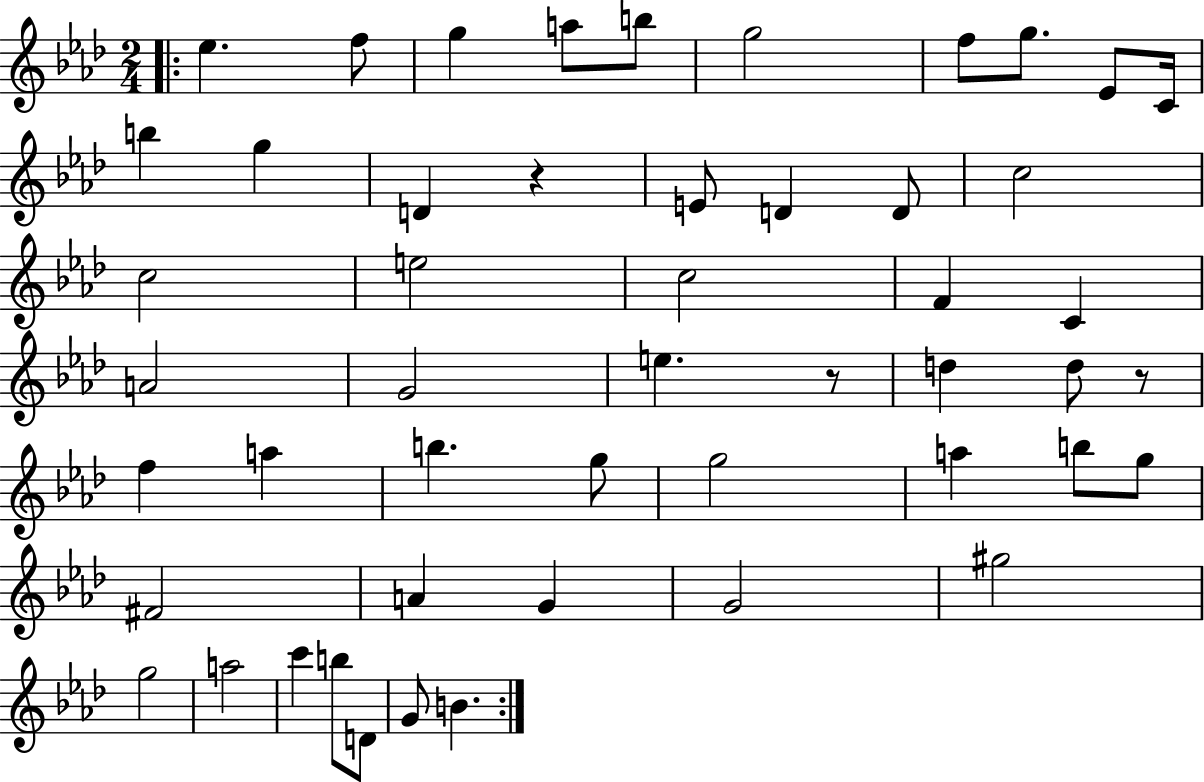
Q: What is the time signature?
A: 2/4